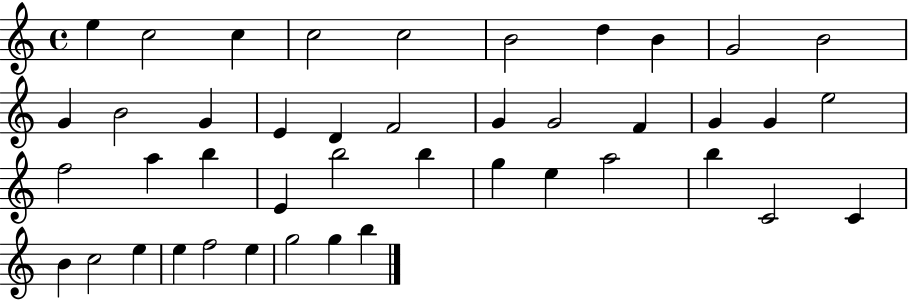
X:1
T:
M:C
L:1/8
K:C
e2 c4 c2 | c4 c4 | B4 d2 B2 | G4 B4 |
G2 B4 G2 | E2 D2 F4 | G2 G4 F2 | G2 G2 e4 |
f4 a2 b2 | E2 b4 b2 | g2 e2 a4 | b2 C4 C2 |
B2 c4 e2 | e2 f4 e2 | g4 g2 b2 |]